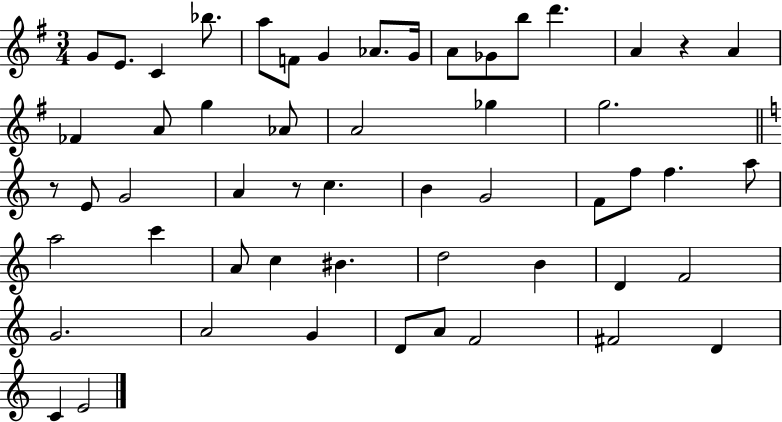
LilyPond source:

{
  \clef treble
  \numericTimeSignature
  \time 3/4
  \key g \major
  g'8 e'8. c'4 bes''8. | a''8 f'8 g'4 aes'8. g'16 | a'8 ges'8 b''8 d'''4. | a'4 r4 a'4 | \break fes'4 a'8 g''4 aes'8 | a'2 ges''4 | g''2. | \bar "||" \break \key c \major r8 e'8 g'2 | a'4 r8 c''4. | b'4 g'2 | f'8 f''8 f''4. a''8 | \break a''2 c'''4 | a'8 c''4 bis'4. | d''2 b'4 | d'4 f'2 | \break g'2. | a'2 g'4 | d'8 a'8 f'2 | fis'2 d'4 | \break c'4 e'2 | \bar "|."
}